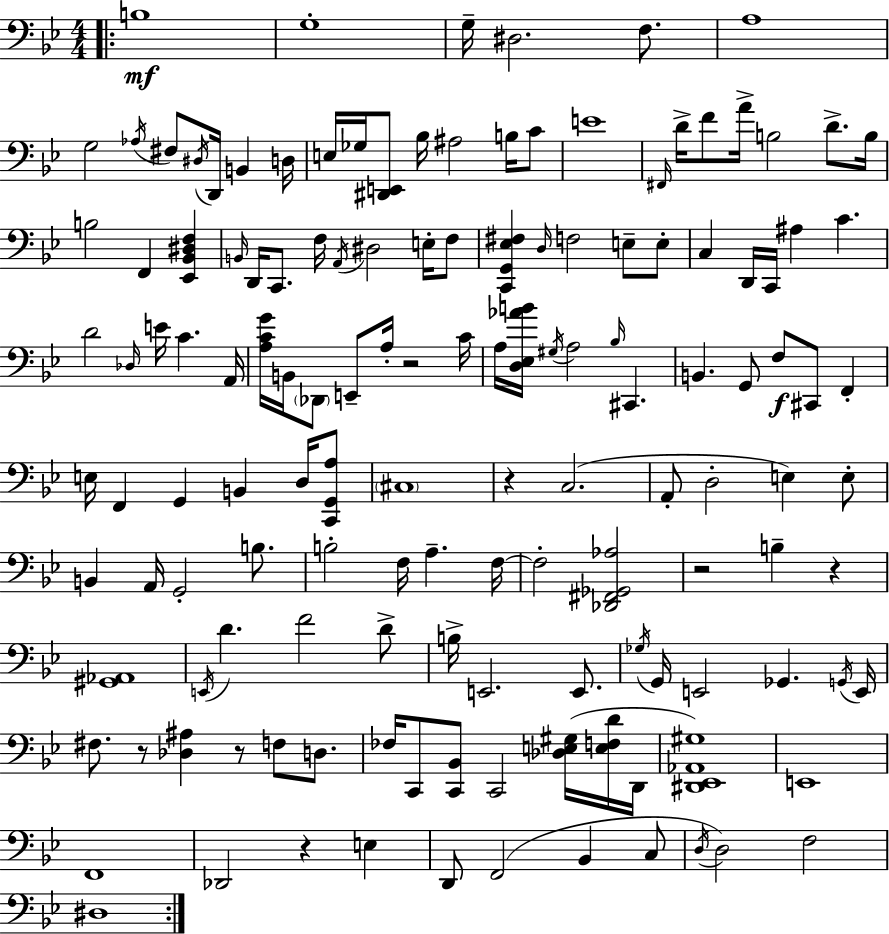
X:1
T:
M:4/4
L:1/8
K:Gm clef=bass
|: !mf!=B,8 | .G,8 | !tenuto!G,/2 ^D,6 F,3/2 | A,8 |
G,4 {/_A,/2} ^F, {/^D,/2} =D,,/2 =B,,2 =D,/2 | =E,/2 _G,/2 [^D,,=E,,] B,/2 ^A,4 =B,/2 C | =E8 | {^F,,/2} !accent!D/2 =F !accent!A/2 =B,4 !accent!D3/2 =B,/2 |
=B,4 F,,2 [E,,_B,,^D,F,]2 | {=B,,/2} D,,/2 C,,3/2 F,/2 {/A,,/2} ^D,4 .=E,/2 F, | [C,,G,,E,^F,]2 {D,/2} =F,4 !tenuto!=E, .=E, | C,2 D,,/2 C,,/2 ^A,2 C3 |
D4 {_D,/2} =E/2 C3 A,,/2 | [A,CG]/2 =B,,/2 _D,, !tenuto!=E,, .A,/2 z4 C/2 | A,/2 [D,E,_A=B]/2 {/^G,/2} =A,4 {_B,/2} ^C,,3 | =B,,3 G,, !f!F, ^C,, .F,,2 |
=E,/2 F,,2 G,,2 =B,,2 D,/2 [C,,G,,A,] | ^C,8 | z2 (C,6 | .A,, .D,4 =E,2) .=E, |
=B,,2 A,,/2 .G,,4 =B,3/2 | .=B,4 F,/2 !tenuto!A,3 F,/2- | .F,4 [_D,,^F,,_G,,_A,]4 | z4 !tenuto!=B,2 z2 |
[^G,,_A,,]8 | {/=E,,/2} D3 F4 !accent!D | !accent!=B,/2 =E,,6 =E,,3/2 | {/_G,/2} =G,,/2 =E,,4 _G,,3 {/=G,,/2} =E,,/2 |
^F,3/2 z [_D,^A,]2 z =F, =D,3/2 | _F,/2 C,, [C,,B,,] C,,4 ([_D,=E,^G,]/2 [=E,=F,=D]/2 =D,,/2 | [^D,,E,,_A,,^G,]8) | =E,,8 |
F,,8 | _D,,4 z2 =E,2 | D,, (F,,4 B,,2 C, | {/D,/2} D,4) F,4 |
^D,8 :|